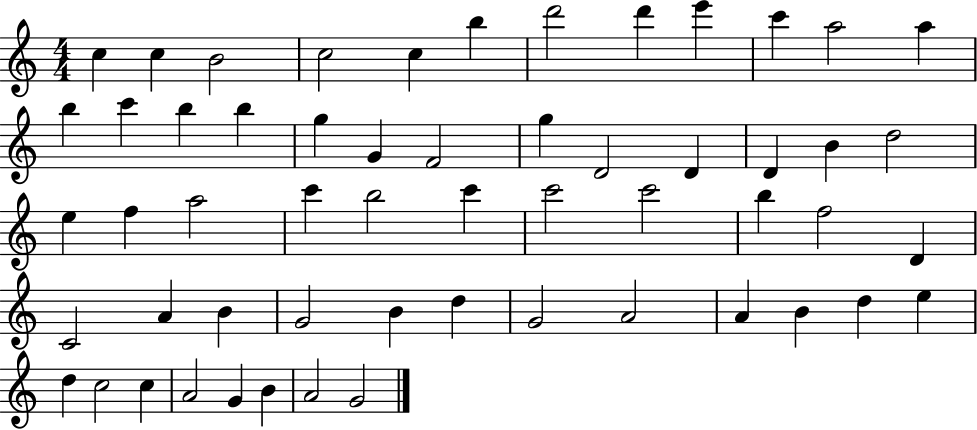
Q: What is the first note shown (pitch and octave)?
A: C5